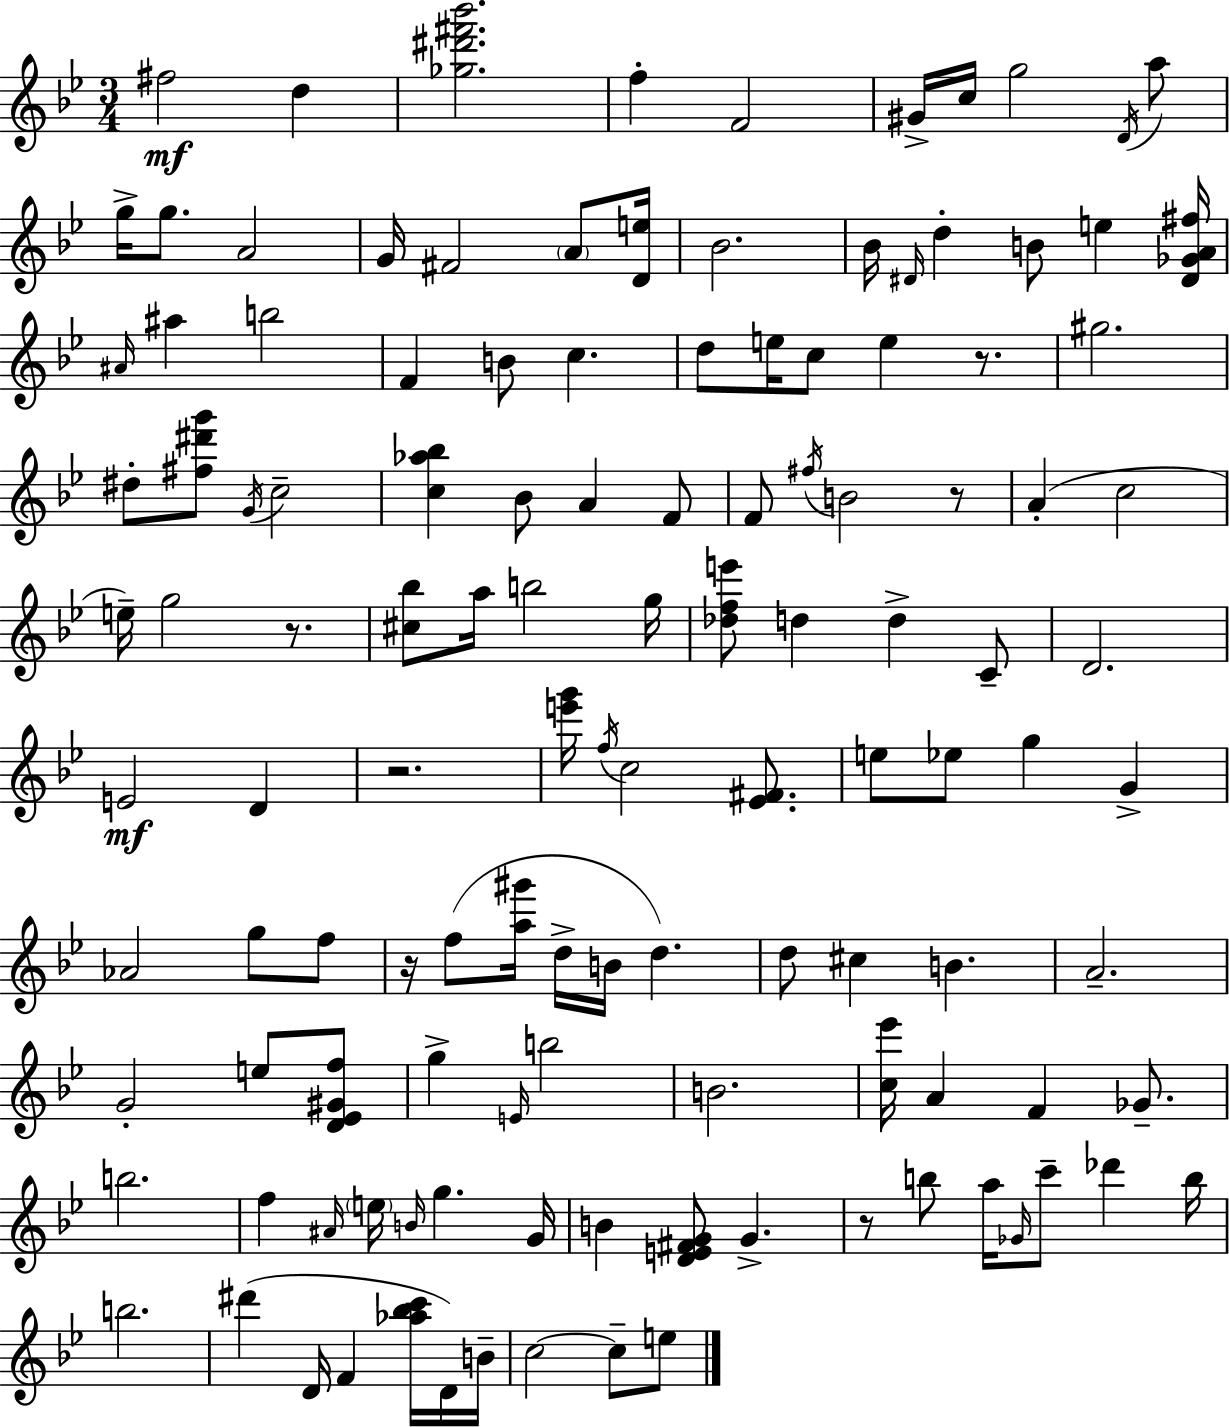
X:1
T:
M:3/4
L:1/8
K:Bb
!mf!^f4 d2 | [_g^d'^f'b']6 | .f2 F4 | !accent!^G/2 c/2 =g4 {/D/2} a |
!accent!g/2 g3/2 A4 | G/2 ^F4 A [D=e]/2 | B6 | B/2 {^D/2} .=d2 =B =e2 [^D_GA^f]/2 |
{^A/2} ^a2 =b4 | F2 =B c3 | d =e/2 c =e2 z3/2 | ^g6 |
.^d [^f^d'g'] {/G/2} !tenuto!c4 | [c_ab]2 B =A2 F | F {/^f/2} =B4 z | (.A2 c4 |
!tenuto!=e/2) g4 z3/2 | [^cb] a/2 =b4 g/2 | [_df=e'] =d2 !accent!=d2 !tenuto!C | D6 |
!mf!=E4 D2 | z6 | [=e'g']/2 {/f/2} c4 [_E^F]3/2 | =e _e g2 !accent!G2 |
_A4 g f | z/2 (f [a^g']/2 !accent!d/2 =B/2 d3) | d ^c2 =B3 | !tenuto!A6 |
.G4 =e [D_E^Gf] | !accent!g2 {=E/2} =b4 | =B6 | [ce']/2 A2 F2 !tenuto!_G3/2 |
=b6 | f2 {^A/2} =e/2 {=B/2} g3 G/2 | =B2 [D=E^FG] !accent!G3 | z =b a/2 {_G/2} !tenuto!c' _d'2 =b/2 |
=b6 | (^d'2 =D/2 F2 [_abc']/2 =D/2) !tenuto!=B/2 | c4- !tenuto!c =e |]